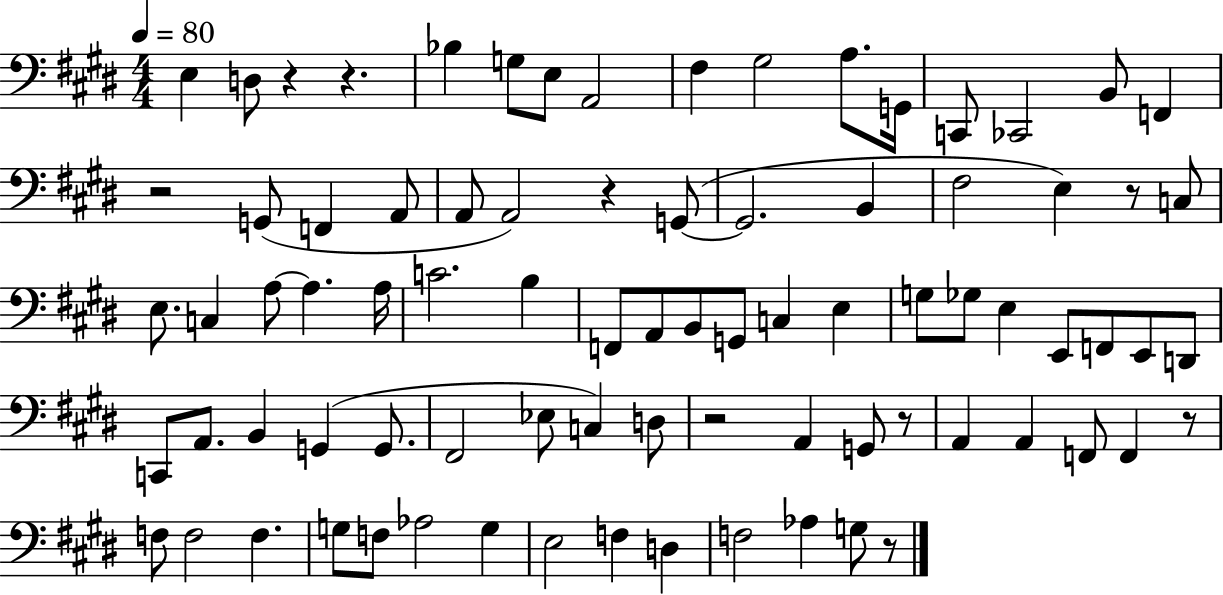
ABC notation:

X:1
T:
M:4/4
L:1/8
Q:1/4=80
K:E clef=bass
E,2 =D, z2 z3 | _B,2 =G, E, A,,4 | F,2 G,4 A,3/2 =G,,/2 | =C,, _C,,4 B,, =F,,2 |
z4 (=G,, =F,,2 A,, | A,, A,,4) z2 (=G,,- | =G,,6 B,,2 | F,4 E,2) z =C, |
E,3/2 =C,2 A,- A,3 A,/2 | =C6 B,2 | =F,, A,, B,, =G,, =C,2 E,2 | =G, _G, E,2 E,, =F,, E,, =D,, |
=C,, A,,3/2 B,,2 (=G,,2 =G,,3/2 | F,,4 _E, =C,2) =D, | z4 A,,2 =G,, z | A,,2 A,,2 =F,, =F,,2 z |
=F, =F,4 =F,3 | =G, =F, _A,4 =G,2 | E,4 =F,2 =D,2 | =F,4 _A,2 =G, z |]